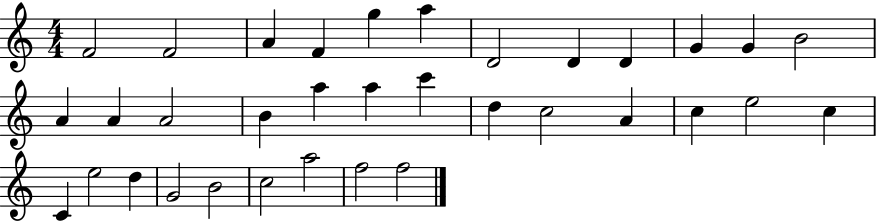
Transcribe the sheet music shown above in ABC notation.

X:1
T:
M:4/4
L:1/8
K:C
F4 F4 | A2 F2 g2 a2 | D4 D2 D2 | G2 G2 B4 |
A2 A2 A4 | B2 a2 a2 c'2 | d2 c4 A2 | c2 e4 c2 |
C2 e4 d2 | G4 B4 | c4 a4 | f4 f4 |]